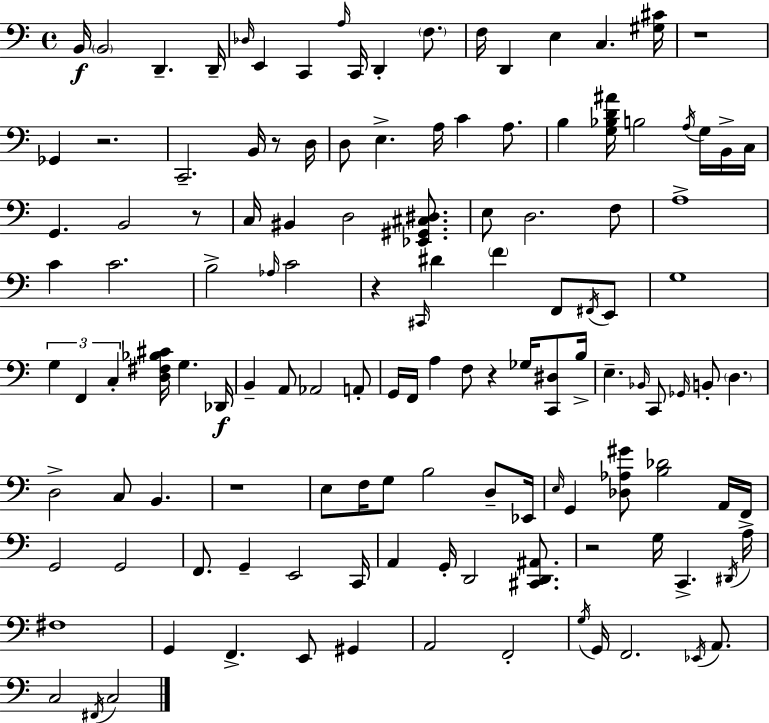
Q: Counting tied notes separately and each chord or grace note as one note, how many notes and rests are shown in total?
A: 129